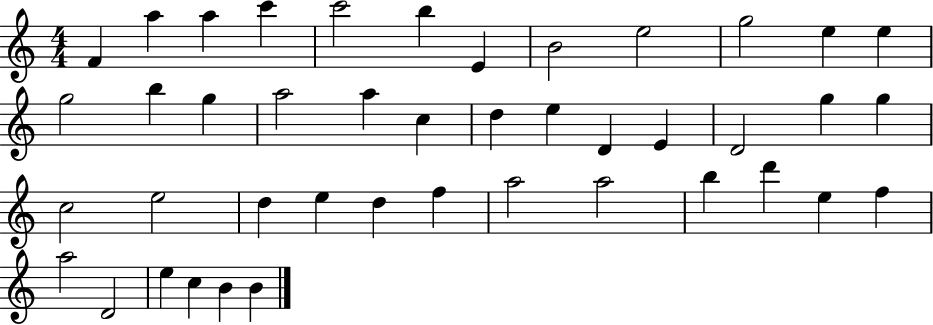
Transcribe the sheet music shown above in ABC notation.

X:1
T:
M:4/4
L:1/8
K:C
F2 a2 a2 c'2 | c'4 b2 E2 | B4 e4 | g4 e2 e2 |
g4 b2 g2 | a4 a2 c2 | d2 e2 D2 E2 | D4 g2 g2 |
c4 e4 | d2 e2 d2 f2 | a4 a4 | b2 d'2 e2 f2 |
a4 D4 | e2 c2 B2 B2 |]